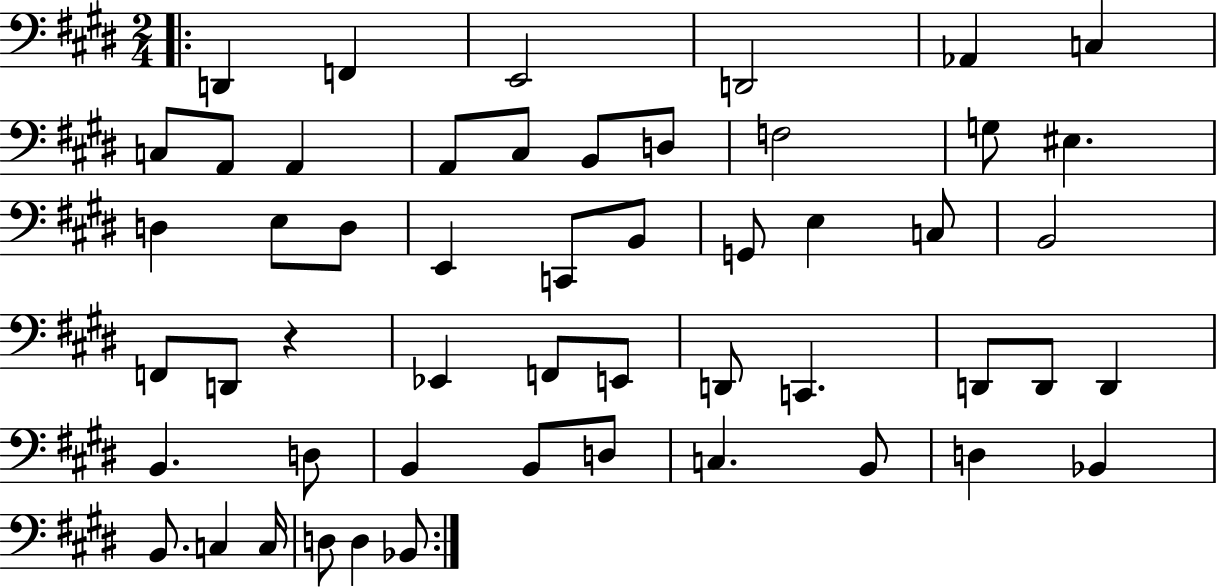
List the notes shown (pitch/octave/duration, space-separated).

D2/q F2/q E2/h D2/h Ab2/q C3/q C3/e A2/e A2/q A2/e C#3/e B2/e D3/e F3/h G3/e E#3/q. D3/q E3/e D3/e E2/q C2/e B2/e G2/e E3/q C3/e B2/h F2/e D2/e R/q Eb2/q F2/e E2/e D2/e C2/q. D2/e D2/e D2/q B2/q. D3/e B2/q B2/e D3/e C3/q. B2/e D3/q Bb2/q B2/e. C3/q C3/s D3/e D3/q Bb2/e